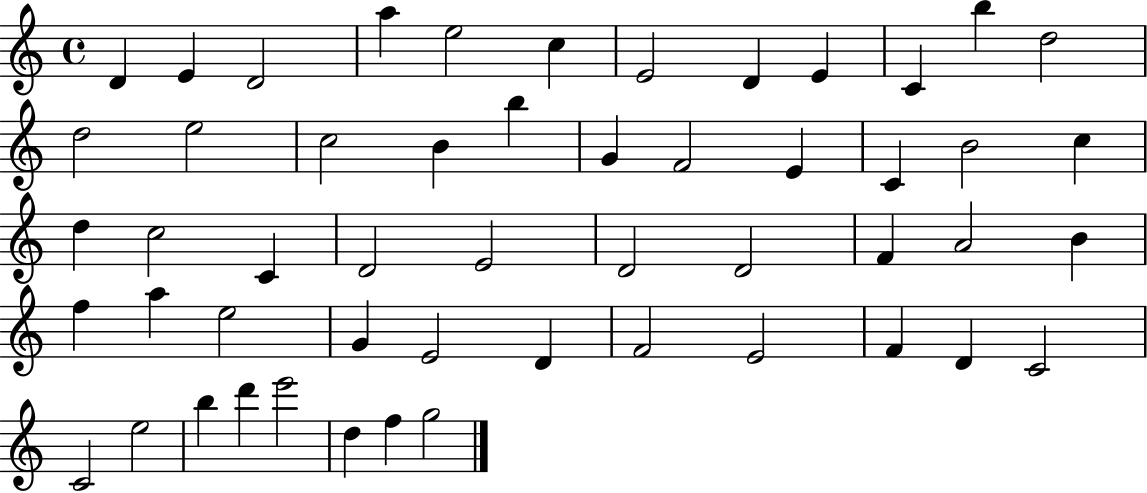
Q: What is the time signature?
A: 4/4